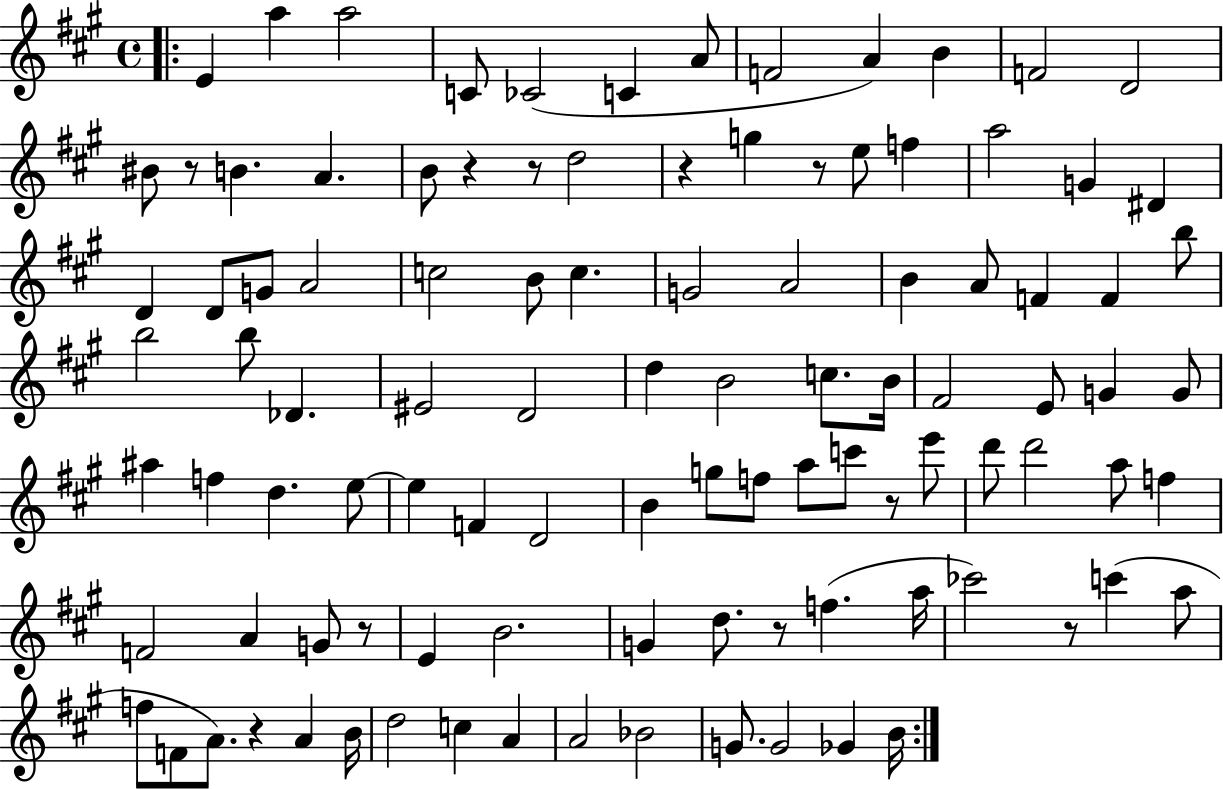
E4/q A5/q A5/h C4/e Cb4/h C4/q A4/e F4/h A4/q B4/q F4/h D4/h B#4/e R/e B4/q. A4/q. B4/e R/q R/e D5/h R/q G5/q R/e E5/e F5/q A5/h G4/q D#4/q D4/q D4/e G4/e A4/h C5/h B4/e C5/q. G4/h A4/h B4/q A4/e F4/q F4/q B5/e B5/h B5/e Db4/q. E#4/h D4/h D5/q B4/h C5/e. B4/s F#4/h E4/e G4/q G4/e A#5/q F5/q D5/q. E5/e E5/q F4/q D4/h B4/q G5/e F5/e A5/e C6/e R/e E6/e D6/e D6/h A5/e F5/q F4/h A4/q G4/e R/e E4/q B4/h. G4/q D5/e. R/e F5/q. A5/s Cb6/h R/e C6/q A5/e F5/e F4/e A4/e. R/q A4/q B4/s D5/h C5/q A4/q A4/h Bb4/h G4/e. G4/h Gb4/q B4/s